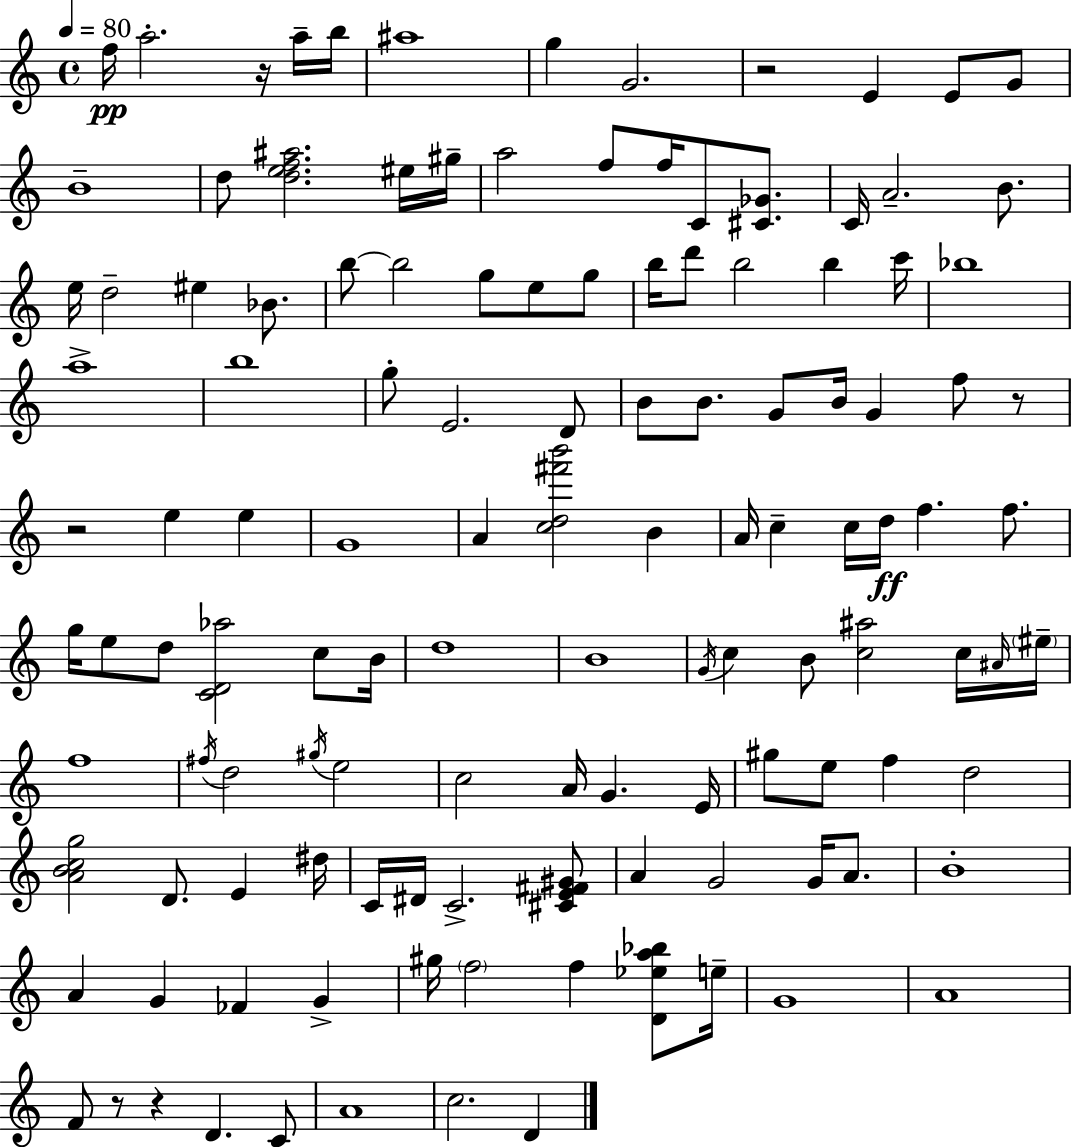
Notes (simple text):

F5/s A5/h. R/s A5/s B5/s A#5/w G5/q G4/h. R/h E4/q E4/e G4/e B4/w D5/e [D5,E5,F5,A#5]/h. E#5/s G#5/s A5/h F5/e F5/s C4/e [C#4,Gb4]/e. C4/s A4/h. B4/e. E5/s D5/h E#5/q Bb4/e. B5/e B5/h G5/e E5/e G5/e B5/s D6/e B5/h B5/q C6/s Bb5/w A5/w B5/w G5/e E4/h. D4/e B4/e B4/e. G4/e B4/s G4/q F5/e R/e R/h E5/q E5/q G4/w A4/q [C5,D5,F#6,B6]/h B4/q A4/s C5/q C5/s D5/s F5/q. F5/e. G5/s E5/e D5/e [C4,D4,Ab5]/h C5/e B4/s D5/w B4/w {G4/s} C5/q B4/e [C5,A#5]/h C5/s {A#4/s} E#5/s F5/w {F#5/s} D5/h {G#5/s} E5/h C5/h A4/s G4/q. E4/s G#5/e E5/e F5/q D5/h [A4,B4,C5,G5]/h D4/e. E4/q D#5/s C4/s D#4/s C4/h. [C#4,E4,F#4,G#4]/e A4/q G4/h G4/s A4/e. B4/w A4/q G4/q Fb4/q G4/q G#5/s F5/h F5/q [D4,Eb5,A5,Bb5]/e E5/s G4/w A4/w F4/e R/e R/q D4/q. C4/e A4/w C5/h. D4/q